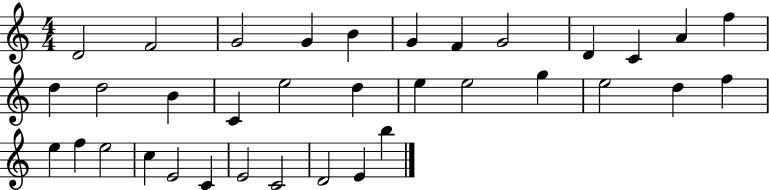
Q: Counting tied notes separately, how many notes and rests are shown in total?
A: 35